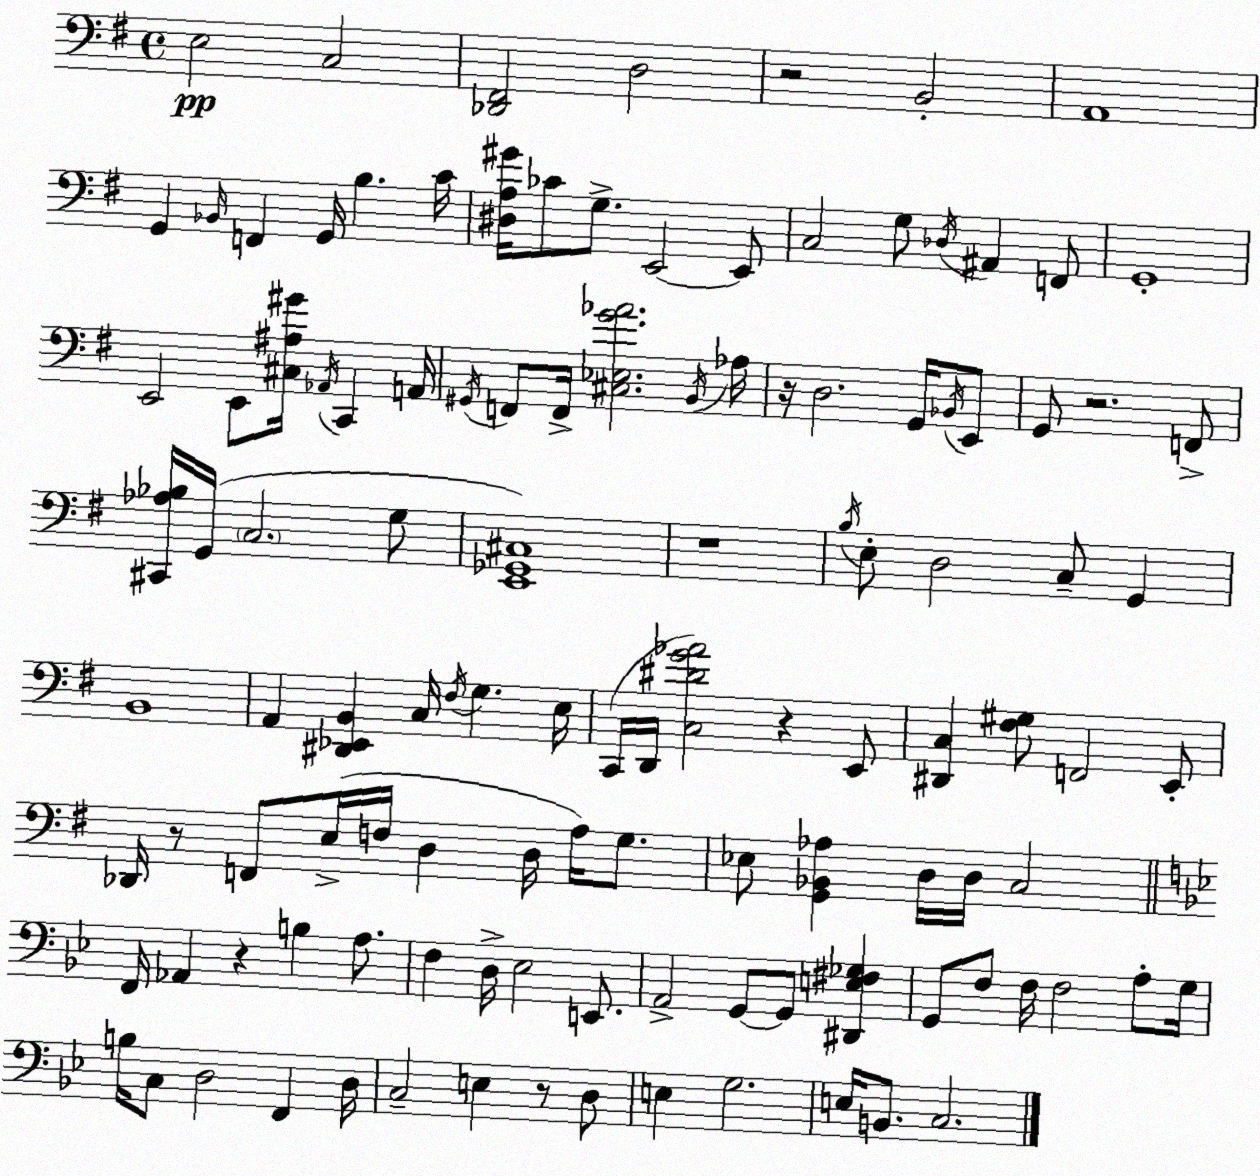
X:1
T:
M:C
L:1/8
K:G clef=bass
!pp!E,4 C,4 | [_D,,F,,]4 =D,4 | z4 .B,,4 | A,,8 |
G,,2 {_B,,/2} =F,,2 G,,/2 =B,3 C/2 | [^D,A,^G]/2 _C !accent!=G,3/2 E,,4- E,, | C,4 G, {/_D,/2} ^A,,2 =F,, | .G,,8 |
E,,4 E,, [^C,^A,^G]/2 {/_A,,/2} =C,,2 =A,,/2 | {/^G,,/2} =F,, !accent!=F,,/2 [^C,_E,=G_A]6 {/B,,/2} _A,/2 | z/2 D,6 G,,/2 {/_B,,/2} E,, | G,, z6 !accent!=F,, |
[^C,,_A,_B,]/2 (G,,/2 =C,6 G, | [E,,_G,,^C,]8) | z8 | {/B,/2} .E, D,4 !tenuto!C, G,,2 |
B,,8 | A,,2 [^D,,_E,,B,,]2 C,/2 {/F,/2} G,3 =E,/2 | (C,,/2 D,,/2 [C,^DG_A]4) z2 E,, | [^D,,C,]2 [F,^G,] =F,,4 .E,, |
_D,,/2 z =F,, (!accent!E,/2 =F,/2 =D,2 =D,/2 A,/2) G,3/2 | _E, [G,,_B,,_A,]2 D,/2 D,/2 C,4 ||
K:Bb clef=bass
F,,/2 _A,,2 z2 =B,2 =A,3/2 | F,2 !accent!D,/2 E,4 =E,,3/2 | !accent!A,,4 G,,- G,, [^D,,=E,^F,_G,]2 | G,, F, F,/2 F,4 .A, G,/2 |
=B,/2 C, D,4 F,,2 D,/2 | !tenuto!C,4 =E,2 z D, | =E,2 G,6 | =E,/2 =B,,3/2 C,6 |]